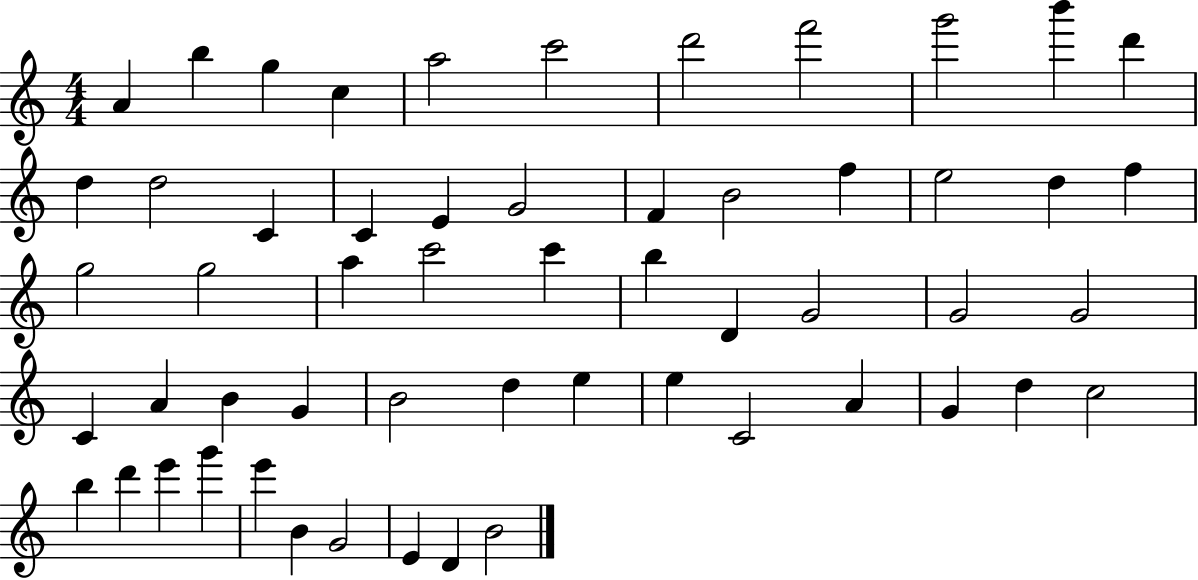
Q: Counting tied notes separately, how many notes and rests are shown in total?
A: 56